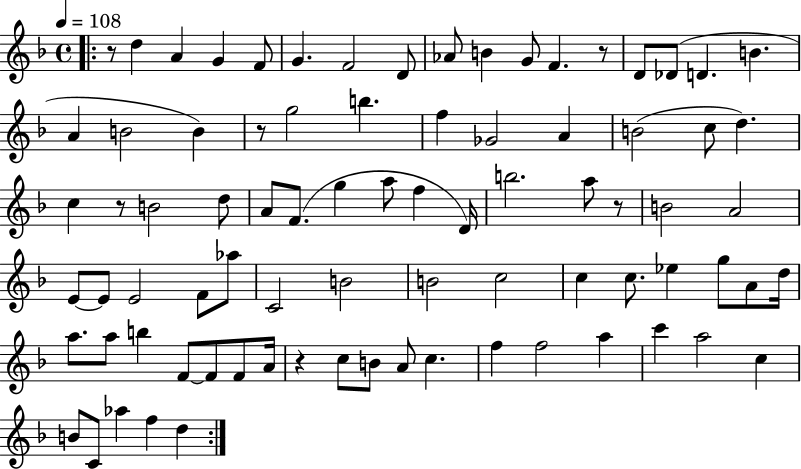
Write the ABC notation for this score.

X:1
T:
M:C
L:1/8
Q:1/4=108
K:F
|: z d2 A2 G2 F | G3 F4 D | _A =B2 G F3 z | D (_D =D3 =B3 |
A2 =B4 =B2) | z g4 =b3 | f2 _G4 A2 | (=B4 c d3) |
c2 z =B4 d | A (F3/2 g2 a f2 D/2) | =b6 a z | =B4 A4 |
E- E E4 F _a | C4 =B4 | =B4 c4 | c2 c3/2 _e2 g A d/2 |
a3/2 a =b2 F- F F A/2 | z2 c =B A c3 | f2 f4 a2 | c'2 a4 c2 |
=B C _a2 f2 d2 :|